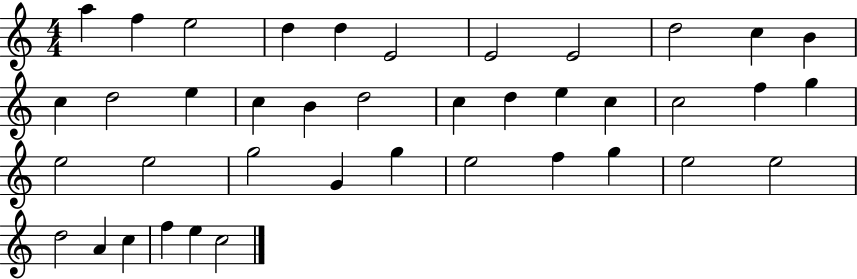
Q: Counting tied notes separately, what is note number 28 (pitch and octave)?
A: G4